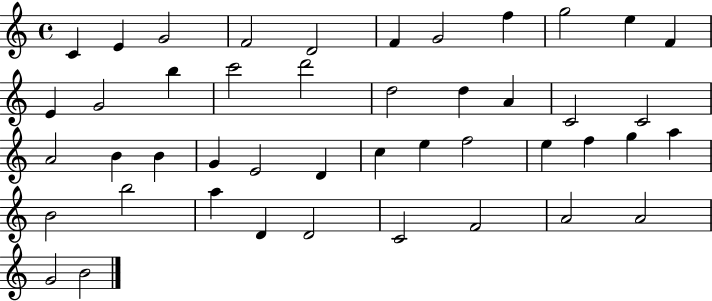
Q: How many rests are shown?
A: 0